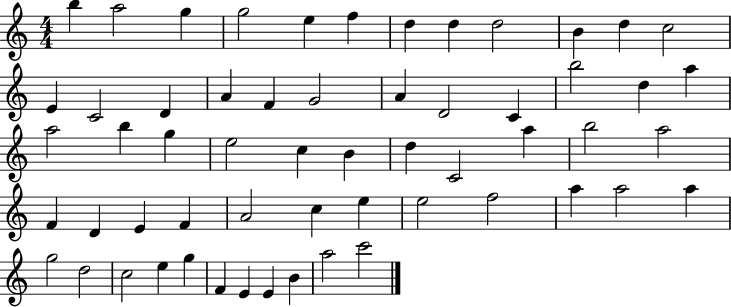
B5/q A5/h G5/q G5/h E5/q F5/q D5/q D5/q D5/h B4/q D5/q C5/h E4/q C4/h D4/q A4/q F4/q G4/h A4/q D4/h C4/q B5/h D5/q A5/q A5/h B5/q G5/q E5/h C5/q B4/q D5/q C4/h A5/q B5/h A5/h F4/q D4/q E4/q F4/q A4/h C5/q E5/q E5/h F5/h A5/q A5/h A5/q G5/h D5/h C5/h E5/q G5/q F4/q E4/q E4/q B4/q A5/h C6/h